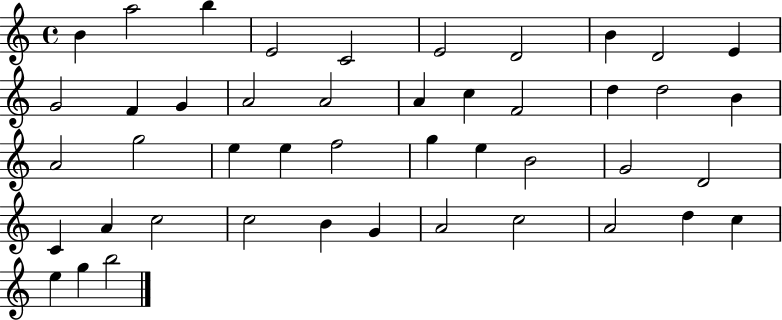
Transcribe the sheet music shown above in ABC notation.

X:1
T:
M:C
L:1/8
K:C
B2 a4 b2 | E4 C4 | E4 D4 | B2 D4 E2 |
G4 F2 G2 | A4 A4 | A2 c2 F4 | d2 d4 B2 |
A4 g4 | e2 e2 f4 | g2 e2 B4 | G4 D4 |
C2 A2 c4 | c4 B2 G2 | A4 c4 | A4 d2 c2 |
e2 g2 b4 |]